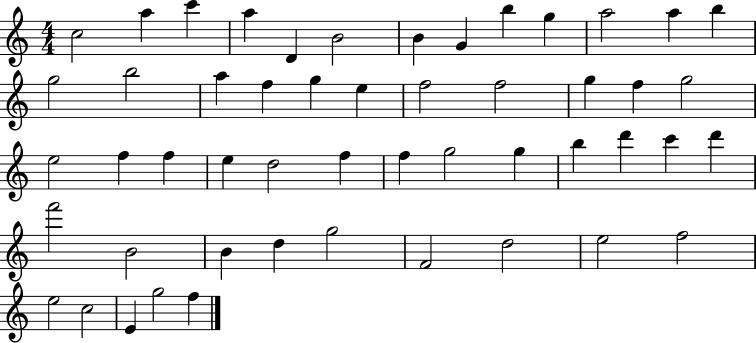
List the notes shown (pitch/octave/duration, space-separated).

C5/h A5/q C6/q A5/q D4/q B4/h B4/q G4/q B5/q G5/q A5/h A5/q B5/q G5/h B5/h A5/q F5/q G5/q E5/q F5/h F5/h G5/q F5/q G5/h E5/h F5/q F5/q E5/q D5/h F5/q F5/q G5/h G5/q B5/q D6/q C6/q D6/q F6/h B4/h B4/q D5/q G5/h F4/h D5/h E5/h F5/h E5/h C5/h E4/q G5/h F5/q